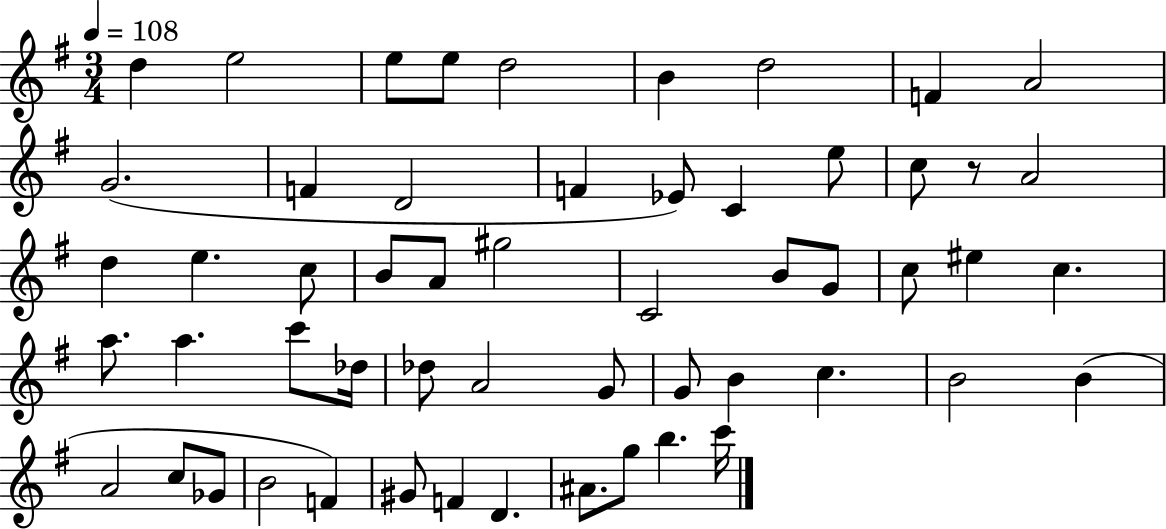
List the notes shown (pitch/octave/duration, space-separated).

D5/q E5/h E5/e E5/e D5/h B4/q D5/h F4/q A4/h G4/h. F4/q D4/h F4/q Eb4/e C4/q E5/e C5/e R/e A4/h D5/q E5/q. C5/e B4/e A4/e G#5/h C4/h B4/e G4/e C5/e E#5/q C5/q. A5/e. A5/q. C6/e Db5/s Db5/e A4/h G4/e G4/e B4/q C5/q. B4/h B4/q A4/h C5/e Gb4/e B4/h F4/q G#4/e F4/q D4/q. A#4/e. G5/e B5/q. C6/s